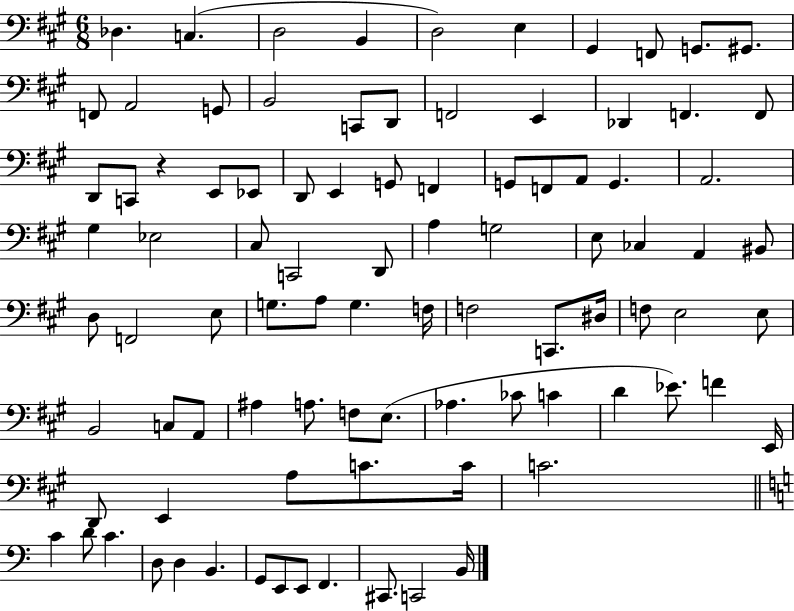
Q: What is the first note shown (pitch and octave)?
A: Db3